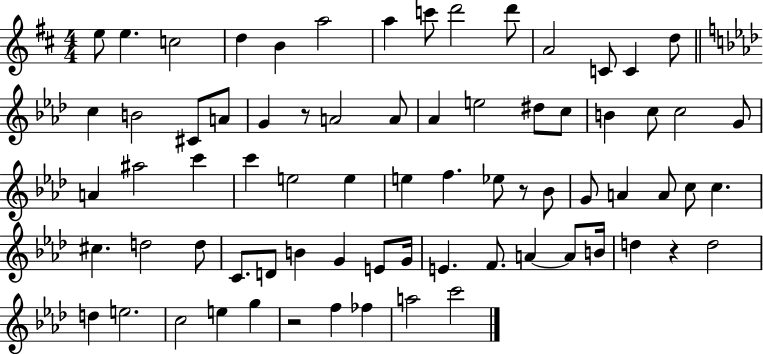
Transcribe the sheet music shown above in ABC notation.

X:1
T:
M:4/4
L:1/8
K:D
e e3 =c4 | d2 B2 a4 | a2 =c' d'4 d' | A4 =C =C2 d ||
K:Ab
c2 =B4 ^C =A | G2 z =A4 =A | A2 =e4 ^d c | =B2 c c4 G |
=A2 ^a4 c'2 | c'2 =e4 =e2 | =e2 f3 _e z B | G =A2 =A c c3 |
^c3 =d4 =d | C3/2 =D =B2 G2 =E G/2 | =E3 F3/2 =A2- =A =B/2 | =d2 z2 =d4 |
=d2 =e6 | c4 =e2 g2 | z4 f2 _f2 | =a4 c'4 |]